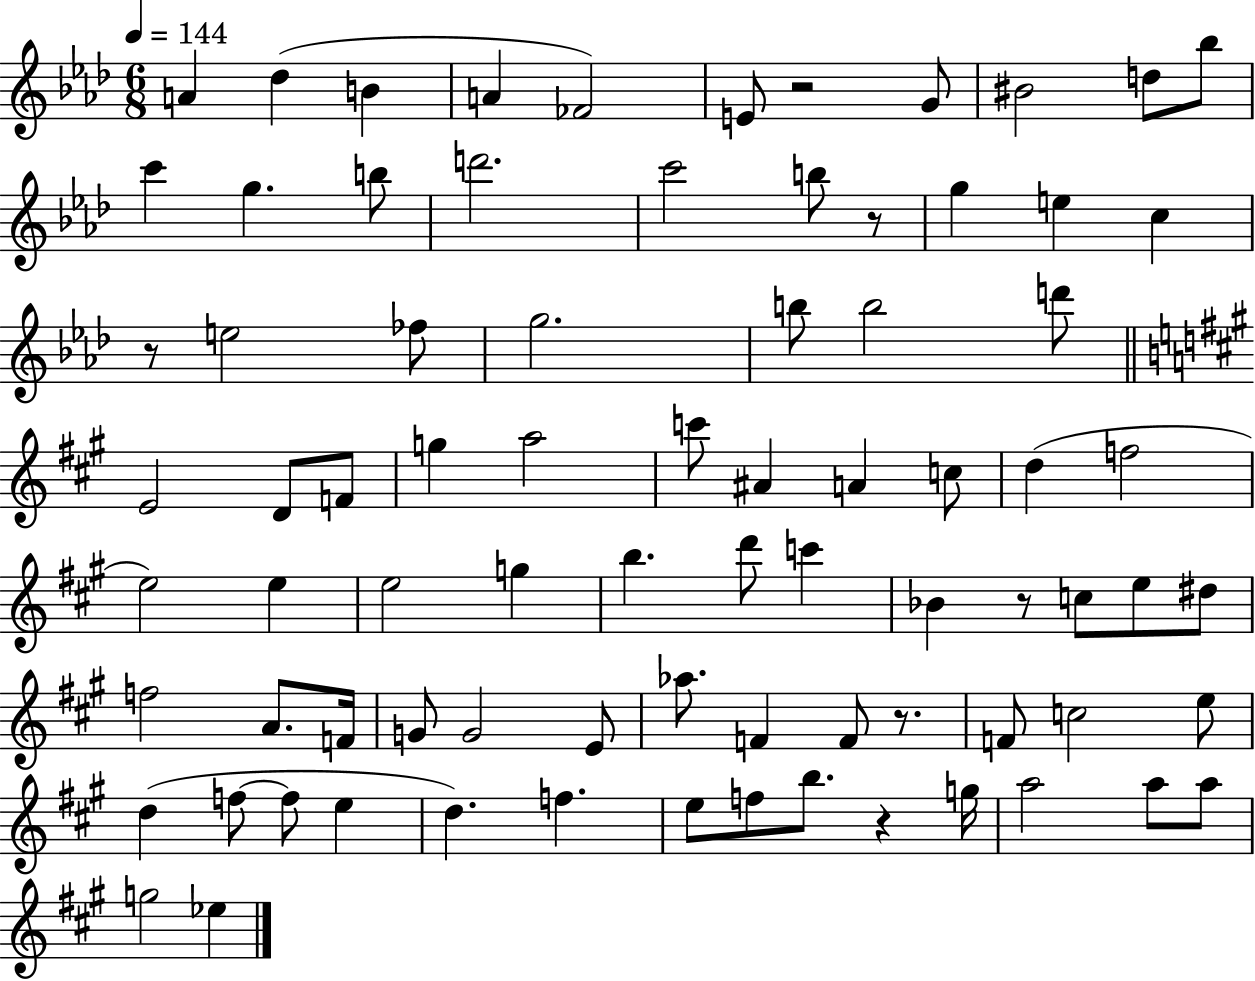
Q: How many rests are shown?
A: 6